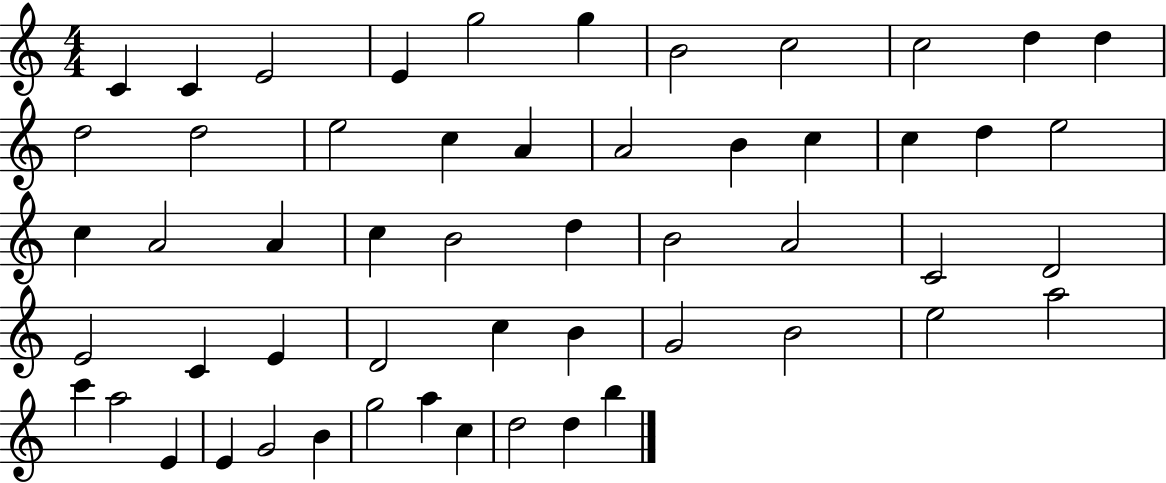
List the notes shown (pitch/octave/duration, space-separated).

C4/q C4/q E4/h E4/q G5/h G5/q B4/h C5/h C5/h D5/q D5/q D5/h D5/h E5/h C5/q A4/q A4/h B4/q C5/q C5/q D5/q E5/h C5/q A4/h A4/q C5/q B4/h D5/q B4/h A4/h C4/h D4/h E4/h C4/q E4/q D4/h C5/q B4/q G4/h B4/h E5/h A5/h C6/q A5/h E4/q E4/q G4/h B4/q G5/h A5/q C5/q D5/h D5/q B5/q